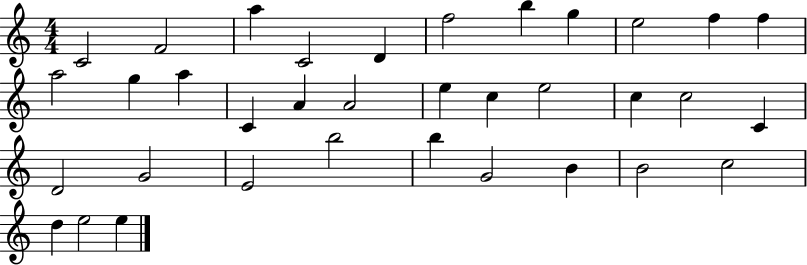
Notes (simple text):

C4/h F4/h A5/q C4/h D4/q F5/h B5/q G5/q E5/h F5/q F5/q A5/h G5/q A5/q C4/q A4/q A4/h E5/q C5/q E5/h C5/q C5/h C4/q D4/h G4/h E4/h B5/h B5/q G4/h B4/q B4/h C5/h D5/q E5/h E5/q